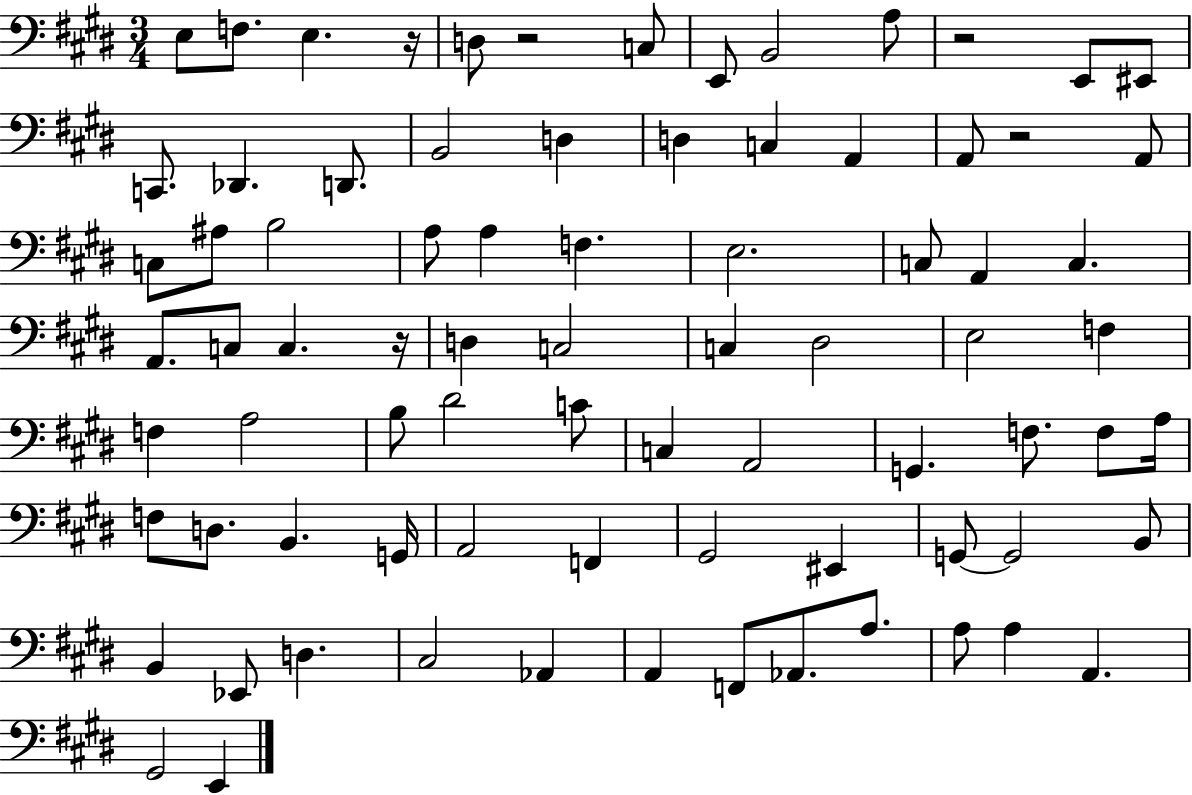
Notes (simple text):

E3/e F3/e. E3/q. R/s D3/e R/h C3/e E2/e B2/h A3/e R/h E2/e E#2/e C2/e. Db2/q. D2/e. B2/h D3/q D3/q C3/q A2/q A2/e R/h A2/e C3/e A#3/e B3/h A3/e A3/q F3/q. E3/h. C3/e A2/q C3/q. A2/e. C3/e C3/q. R/s D3/q C3/h C3/q D#3/h E3/h F3/q F3/q A3/h B3/e D#4/h C4/e C3/q A2/h G2/q. F3/e. F3/e A3/s F3/e D3/e. B2/q. G2/s A2/h F2/q G#2/h E#2/q G2/e G2/h B2/e B2/q Eb2/e D3/q. C#3/h Ab2/q A2/q F2/e Ab2/e. A3/e. A3/e A3/q A2/q. G#2/h E2/q